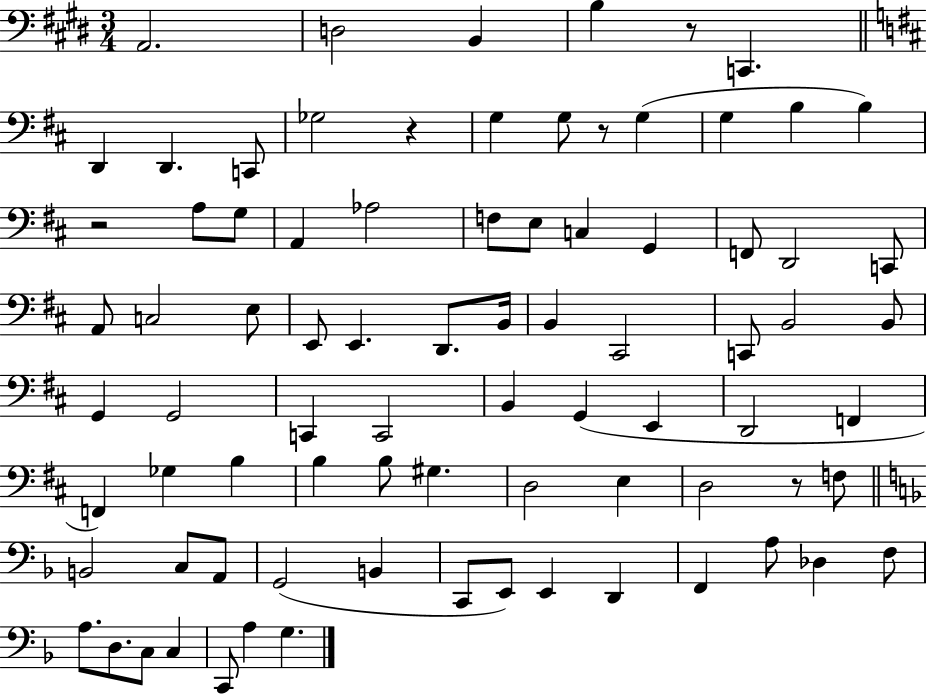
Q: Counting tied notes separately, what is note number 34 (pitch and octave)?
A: B2